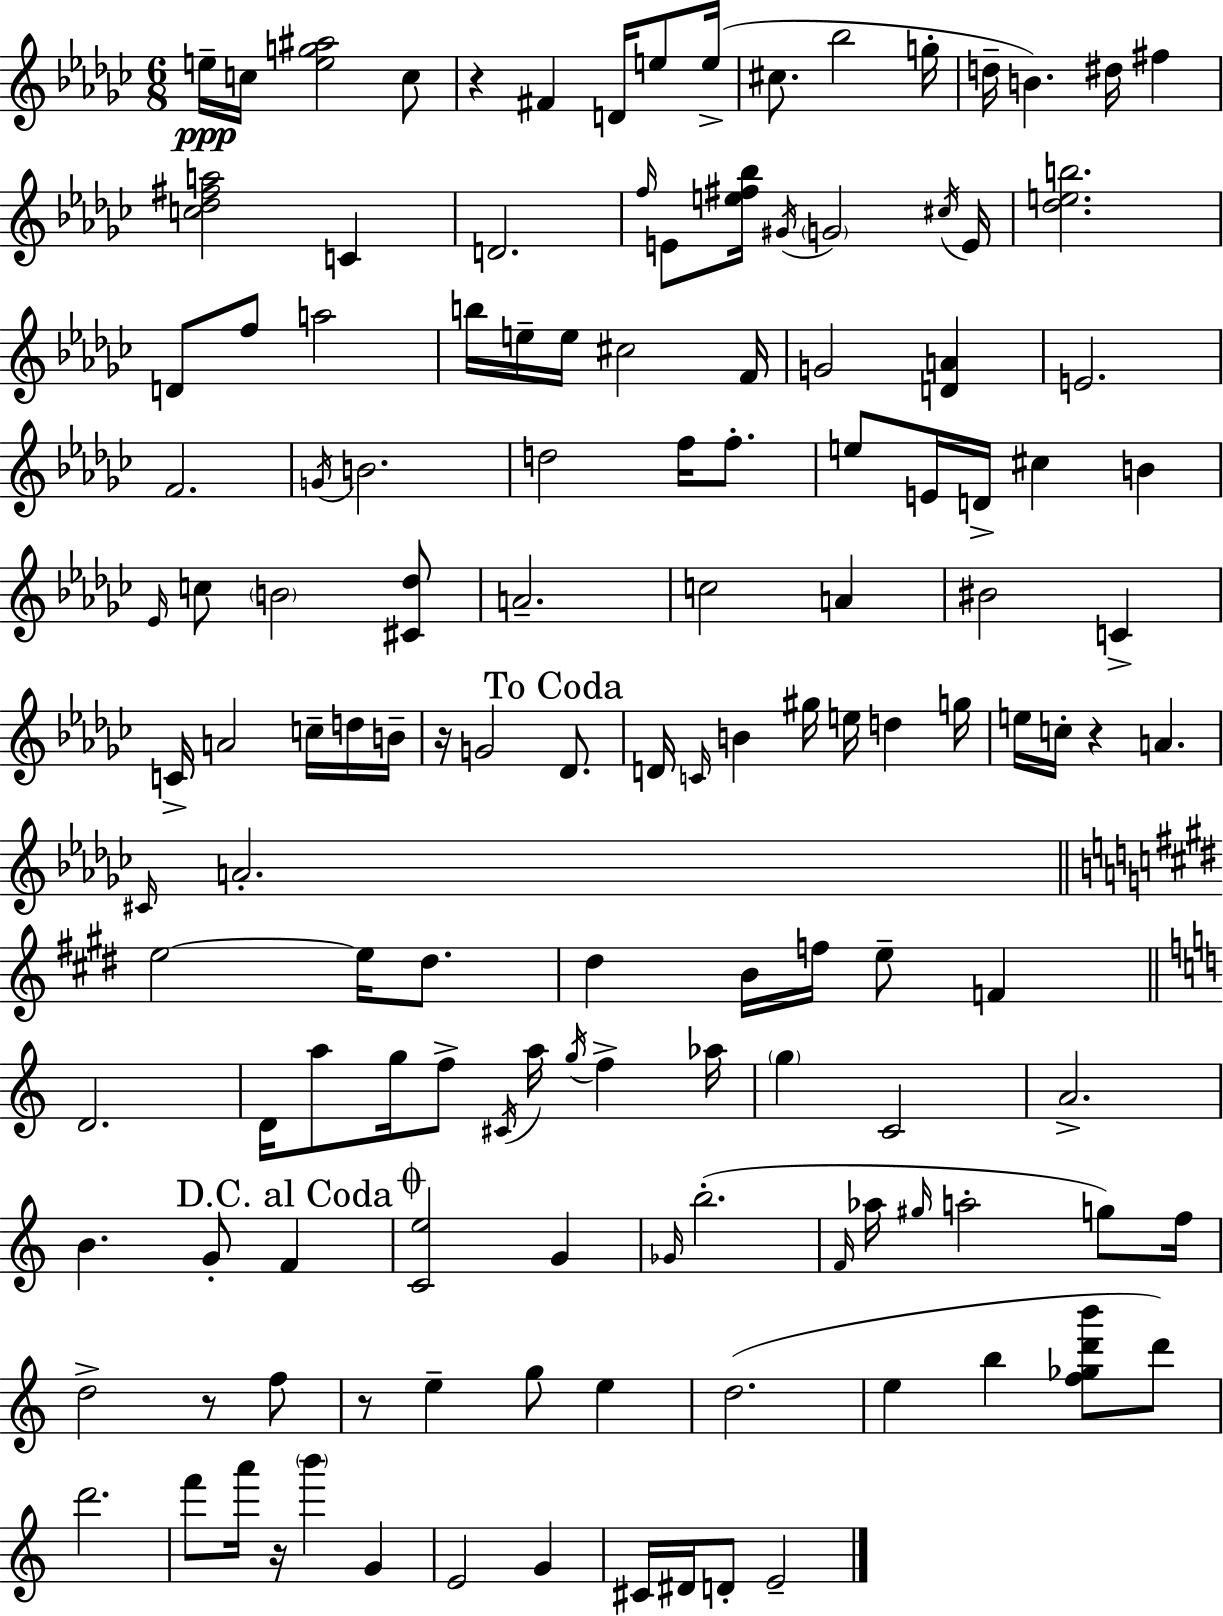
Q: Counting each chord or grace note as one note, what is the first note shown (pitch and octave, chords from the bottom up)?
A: E5